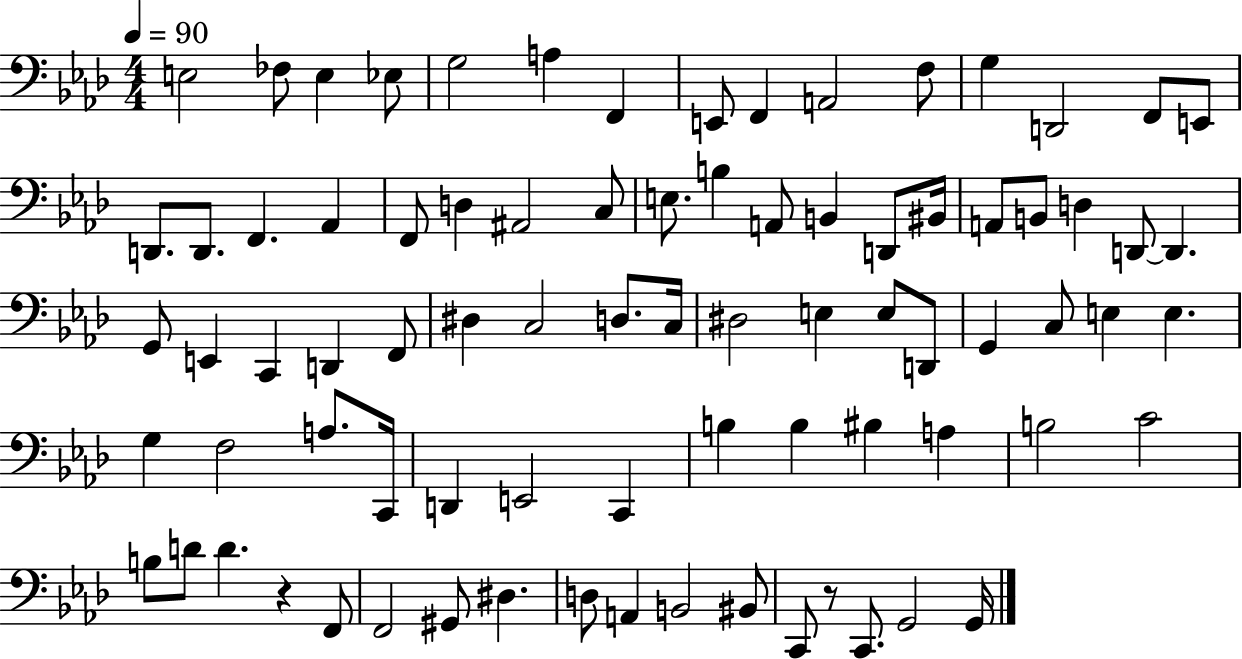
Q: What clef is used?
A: bass